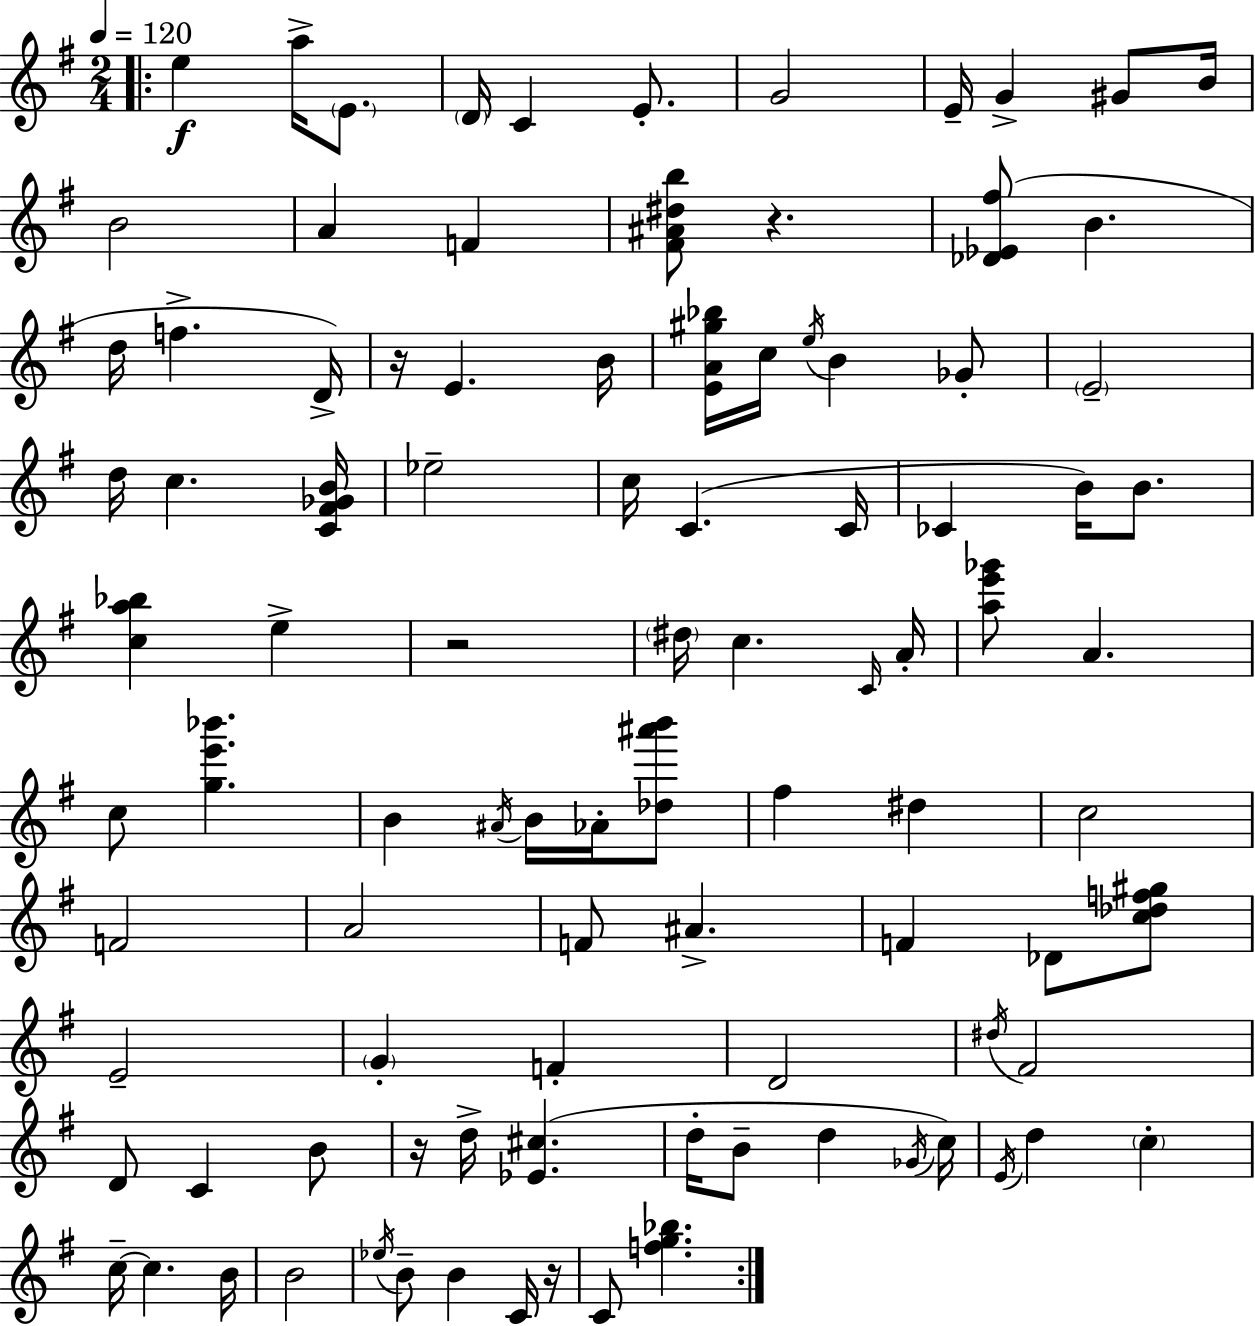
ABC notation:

X:1
T:
M:2/4
L:1/8
Q:1/4=120
K:G
|: !f!e2 !accent!a/2 E3/2 | D/2 C2 .E3/2 | G4 | !tenuto!E/2 !accent!G2 ^G B/2 |
B4 | A2 =F2 | [F^A^db] z3 | ([_D_Ef] B3 |
d/2 !accent!=f3 !accent!D/2) | z/2 E3 B/2 | [EA^g_b]/2 c/2 {/e/2} =B2 ._G | !tenuto!E4 |
d/2 c3 [CF_GB]/2 | !tenuto!_e4 | c/2 (C3 C/2 | _C2 B/2) B3/2 |
[ca_b]2 !accent!e2 | z4 | ^d/2 c3 {C/2} .A/2 | [ae'_g'] A3 |
c [ge'_b']3 | B2 {/^A/2} B/2 ._A/2 [_d^a'b'] | f2 ^d2 | c4 |
=F4 | A4 | =F !accent!^A3 | =F2 _D [c_d=f^g] |
!tenuto!E4 | .G2 .=F2 | D4 | {/^d/2} F4 |
D C2 B | z/2 !accent!d/2 ([_E^c]3 | .d/2 !tenuto!B d2 {/_G/2} c/2) | {/E/2} d2 .c2 |
!tenuto!c/2- c3 B/2 | B4 | {/_e/2} !tenuto!B B2 C/2 z/2 | C [=fg_b]3 :|